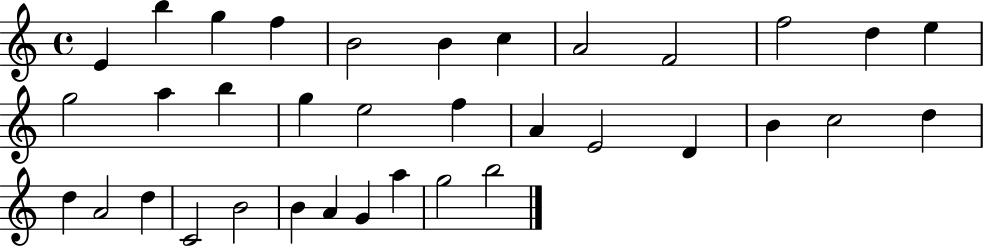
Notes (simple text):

E4/q B5/q G5/q F5/q B4/h B4/q C5/q A4/h F4/h F5/h D5/q E5/q G5/h A5/q B5/q G5/q E5/h F5/q A4/q E4/h D4/q B4/q C5/h D5/q D5/q A4/h D5/q C4/h B4/h B4/q A4/q G4/q A5/q G5/h B5/h